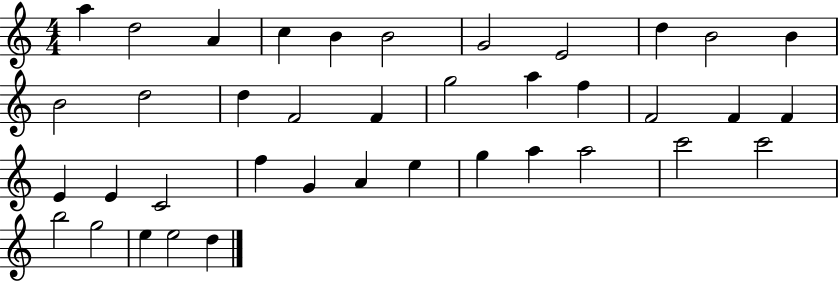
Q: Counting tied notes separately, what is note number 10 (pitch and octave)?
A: B4